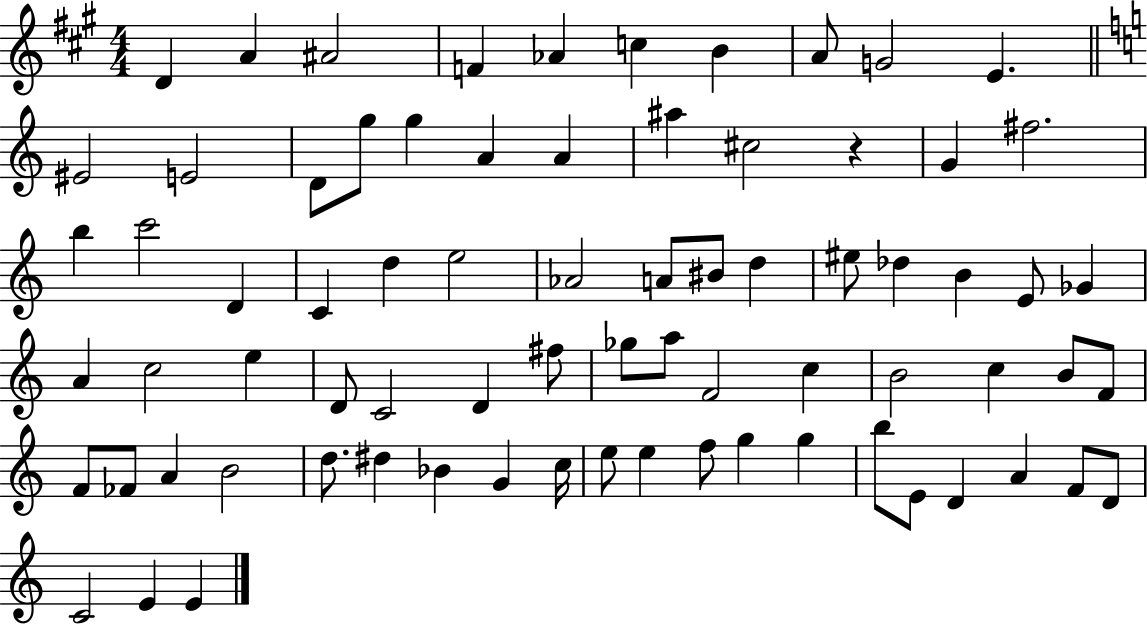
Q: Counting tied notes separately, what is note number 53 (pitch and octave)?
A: Fb4